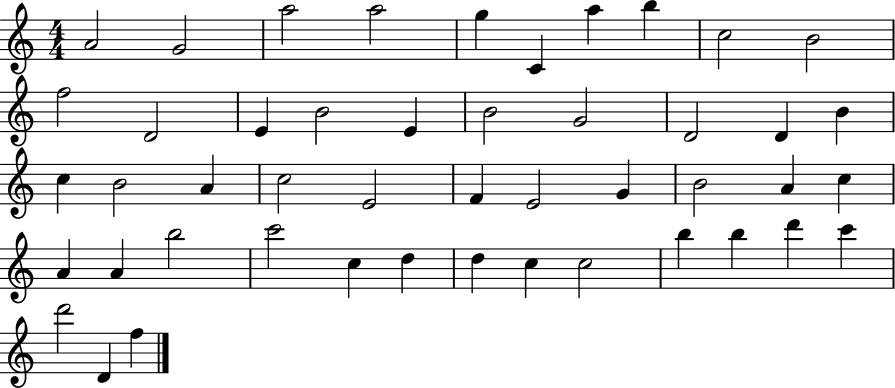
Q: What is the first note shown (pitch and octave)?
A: A4